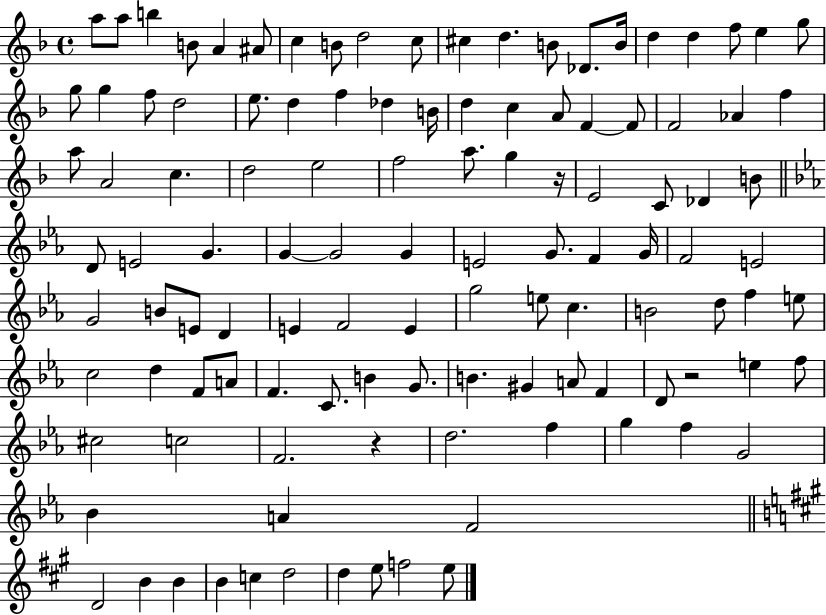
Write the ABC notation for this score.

X:1
T:
M:C
L:1/8
K:F
a a =b2 =B A2 ^A | c2 =B d4 c | ^c2 d3 =B _D3/2 =B/2 | d2 d2 f e2 g |
g g2 f d4 | e3/2 d2 f2 _d2 =B/2 | d2 c2 A F2- F | F4 _A2 f2 |
a A4 c3 | d4 e4 | f4 a3/2 g2 z/2 | E4 C _D2 =B ||
K:Eb
D =E4 G3 | G2- G4 G2 | =E4 G3/2 F2 G/2 | F4 =E4 |
G4 =B =E D2 | =E2 F4 =E2 | g4 =e c3 | =B4 d f2 =e |
c4 d2 F =A | F3 C3/2 =B2 G3/2 | =B3 ^G2 =A F2 | D z4 =e2 f |
^c4 =c4 | F6 z2 | d6 f2 | g2 f2 G4 |
B2 =A2 F4 ||
K:A
D4 B2 B2 | B2 =c2 d4 | d2 e =f4 e |]